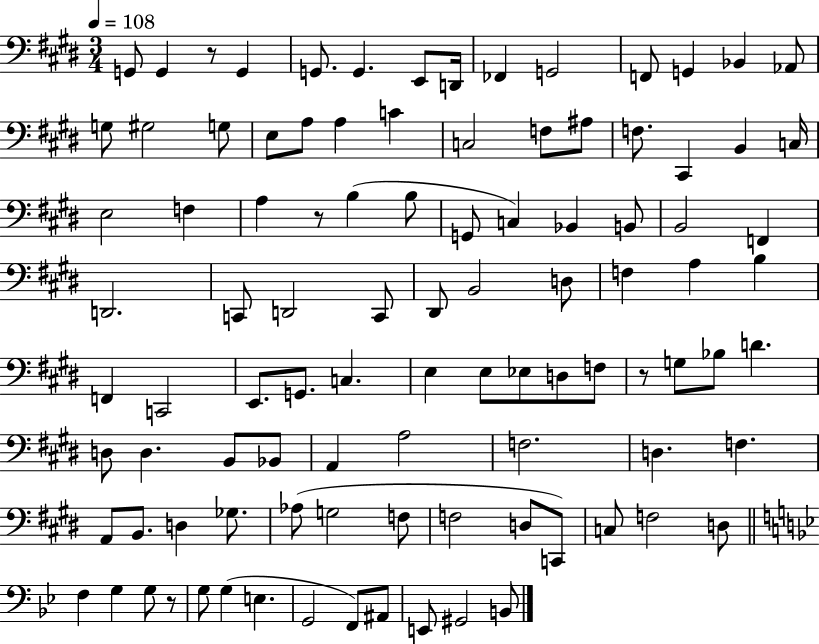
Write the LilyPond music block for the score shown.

{
  \clef bass
  \numericTimeSignature
  \time 3/4
  \key e \major
  \tempo 4 = 108
  g,8 g,4 r8 g,4 | g,8. g,4. e,8 d,16 | fes,4 g,2 | f,8 g,4 bes,4 aes,8 | \break g8 gis2 g8 | e8 a8 a4 c'4 | c2 f8 ais8 | f8. cis,4 b,4 c16 | \break e2 f4 | a4 r8 b4( b8 | g,8 c4) bes,4 b,8 | b,2 f,4 | \break d,2. | c,8 d,2 c,8 | dis,8 b,2 d8 | f4 a4 b4 | \break f,4 c,2 | e,8. g,8. c4. | e4 e8 ees8 d8 f8 | r8 g8 bes8 d'4. | \break d8 d4. b,8 bes,8 | a,4 a2 | f2. | d4. f4. | \break a,8 b,8. d4 ges8. | aes8( g2 f8 | f2 d8 c,8) | c8 f2 d8 | \break \bar "||" \break \key bes \major f4 g4 g8 r8 | g8 g4( e4. | g,2 f,8) ais,8 | e,8 gis,2 b,8 | \break \bar "|."
}